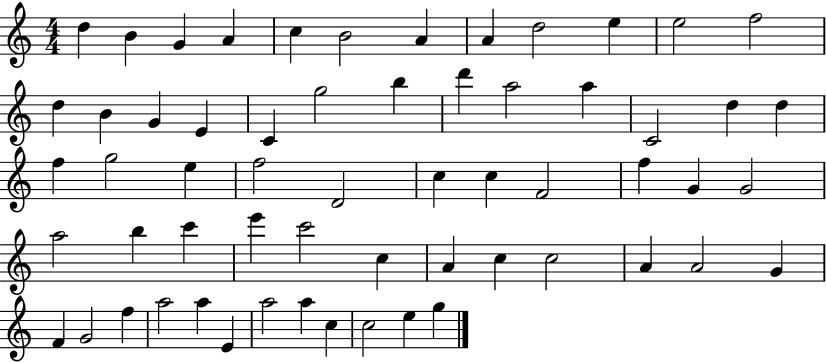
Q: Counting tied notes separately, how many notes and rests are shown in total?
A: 60